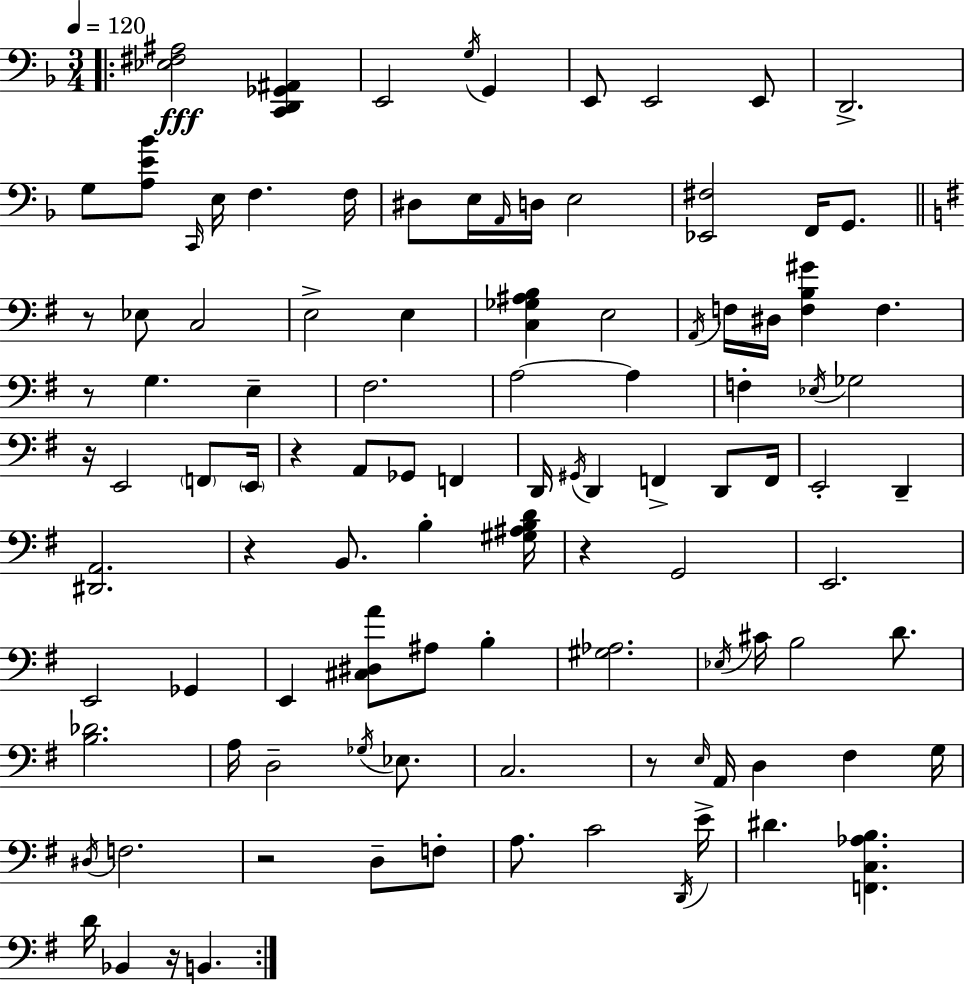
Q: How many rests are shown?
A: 9